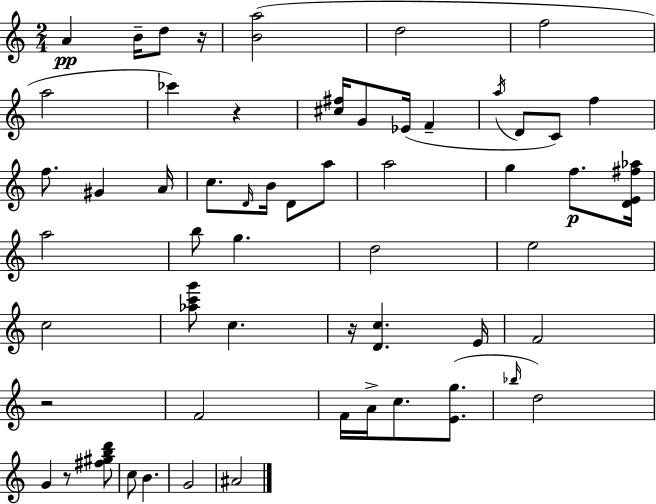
X:1
T:
M:2/4
L:1/8
K:C
!pp!A2 !tenuto!B/2 d z/2 | ([Ba]4 | d4 | f4 |
a4 | _c'2) z2 | [^c^f]/2 G (_E/2 !tenuto!=F2 | {/a/2} D C) f2 |
f3/2 ^G2 A/2 | c3/2 {D/2} B/2 D a | a4 | g2 !p!f3/2 [DE^f_a]/2 |
a4 | b g3 | d4 | e4 |
c4 | [_ac'g'] c3 | z/2 [Dc]3 E/2 | F4 |
z4 | F4 | F/2 !accent!A/2 c3/2 ([Eg]3/2 | {_b/2} d4) |
G2 z [^f^gbd'] | c B3 | G4 | ^A4 |]